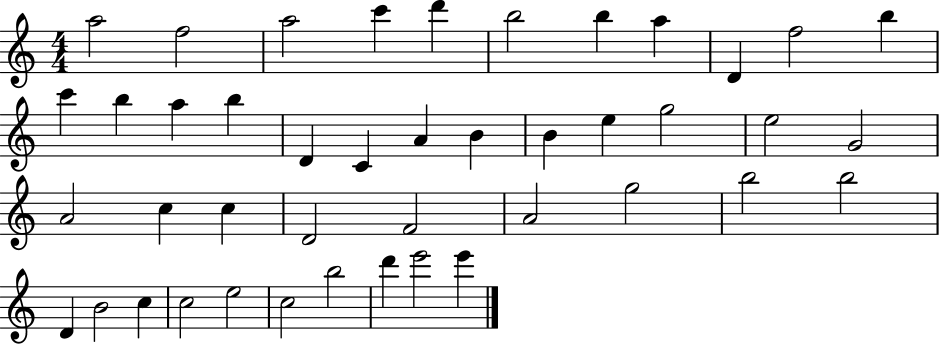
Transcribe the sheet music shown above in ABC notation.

X:1
T:
M:4/4
L:1/8
K:C
a4 f4 | a4 c'2 d'2 | b4 b2 a2 | D2 f4 b2 |
c'2 b2 a2 b2 | D2 C2 A2 B2 | B2 e2 g4 | e4 G4 |
A4 c2 c2 | D4 F4 | A4 g4 | b4 b4 |
D2 B4 c2 | c4 e4 | c4 b4 | d'2 e'4 e'2 |]